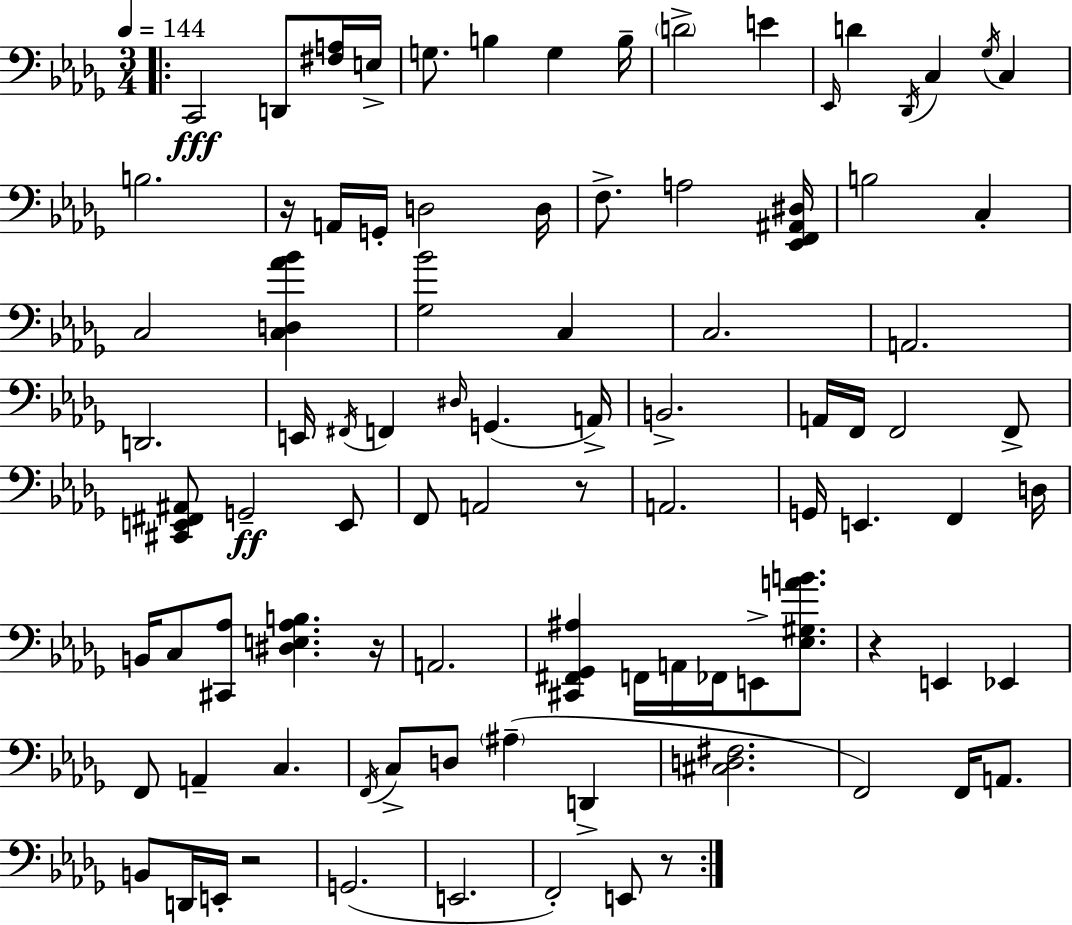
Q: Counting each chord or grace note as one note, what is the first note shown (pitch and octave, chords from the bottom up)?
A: C2